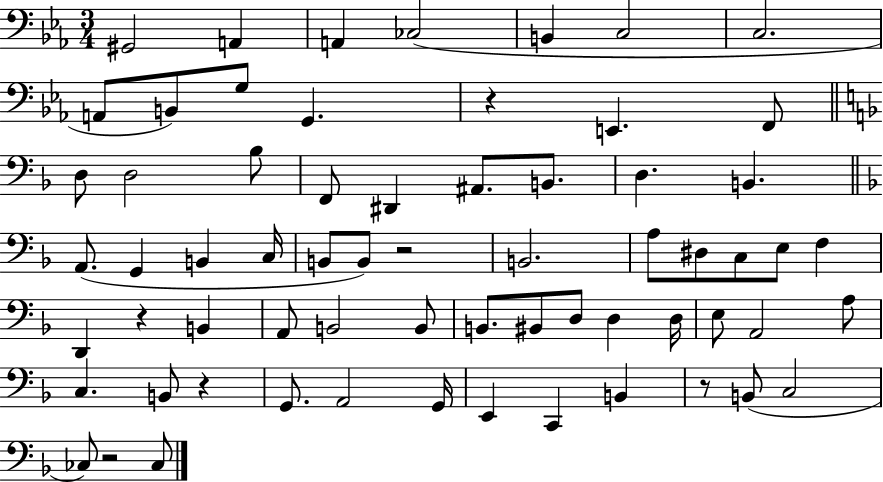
{
  \clef bass
  \numericTimeSignature
  \time 3/4
  \key ees \major
  gis,2 a,4 | a,4 ces2( | b,4 c2 | c2. | \break a,8 b,8) g8 g,4. | r4 e,4. f,8 | \bar "||" \break \key f \major d8 d2 bes8 | f,8 dis,4 ais,8. b,8. | d4. b,4. | \bar "||" \break \key f \major a,8.( g,4 b,4 c16 | b,8 b,8) r2 | b,2. | a8 dis8 c8 e8 f4 | \break d,4 r4 b,4 | a,8 b,2 b,8 | b,8. bis,8 d8 d4 d16 | e8 a,2 a8 | \break c4. b,8 r4 | g,8. a,2 g,16 | e,4 c,4 b,4 | r8 b,8( c2 | \break ces8) r2 ces8 | \bar "|."
}